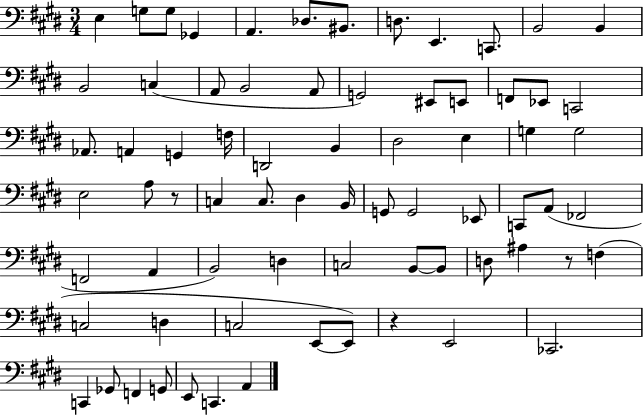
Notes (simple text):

E3/q G3/e G3/e Gb2/q A2/q. Db3/e. B#2/e. D3/e. E2/q. C2/e. B2/h B2/q B2/h C3/q A2/e B2/h A2/e G2/h E#2/e E2/e F2/e Eb2/e C2/h Ab2/e. A2/q G2/q F3/s D2/h B2/q D#3/h E3/q G3/q G3/h E3/h A3/e R/e C3/q C3/e. D#3/q B2/s G2/e G2/h Eb2/e C2/e A2/e Fb2/h F2/h A2/q B2/h D3/q C3/h B2/e B2/e D3/e A#3/q R/e F3/q C3/h D3/q C3/h E2/e E2/e R/q E2/h Cb2/h. C2/q Gb2/e F2/q G2/e E2/e C2/q. A2/q